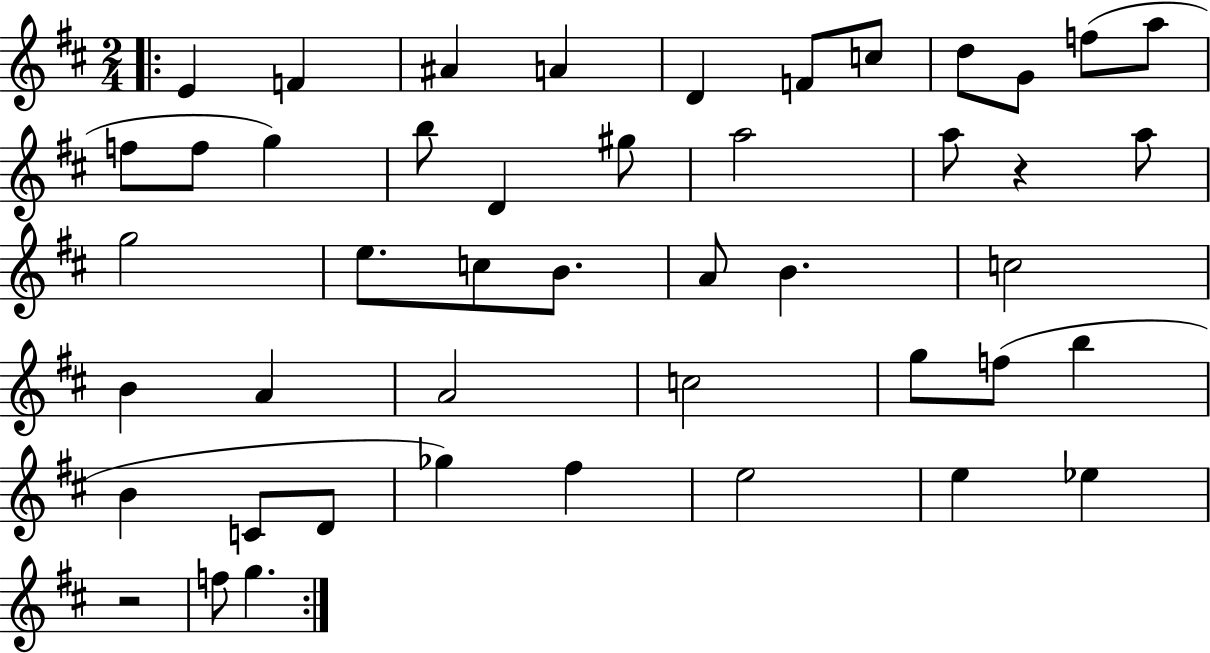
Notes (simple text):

E4/q F4/q A#4/q A4/q D4/q F4/e C5/e D5/e G4/e F5/e A5/e F5/e F5/e G5/q B5/e D4/q G#5/e A5/h A5/e R/q A5/e G5/h E5/e. C5/e B4/e. A4/e B4/q. C5/h B4/q A4/q A4/h C5/h G5/e F5/e B5/q B4/q C4/e D4/e Gb5/q F#5/q E5/h E5/q Eb5/q R/h F5/e G5/q.